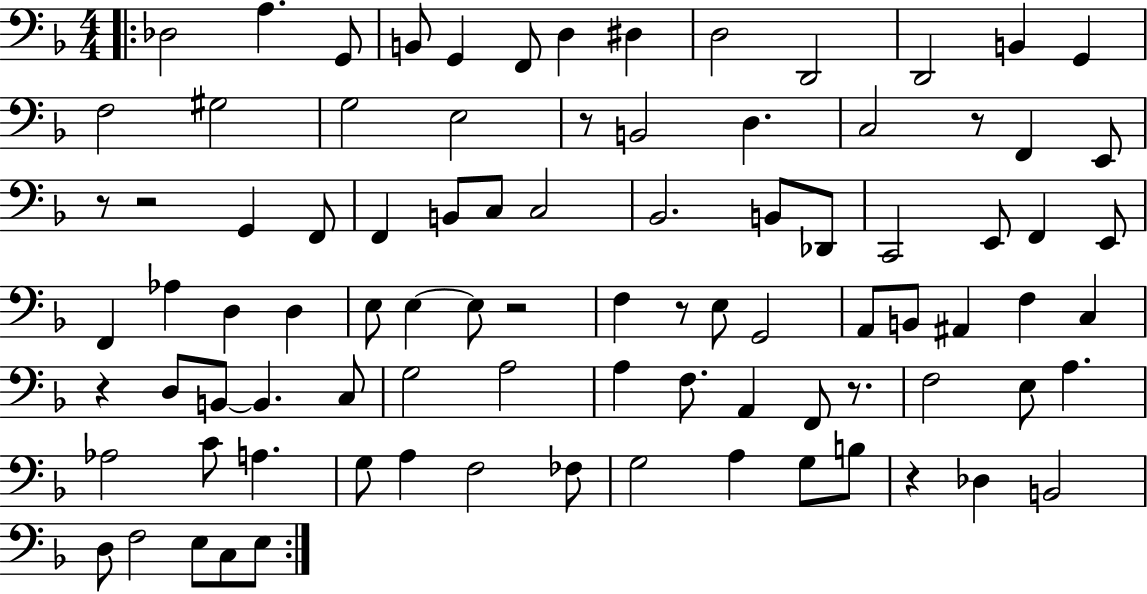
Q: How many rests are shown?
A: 9